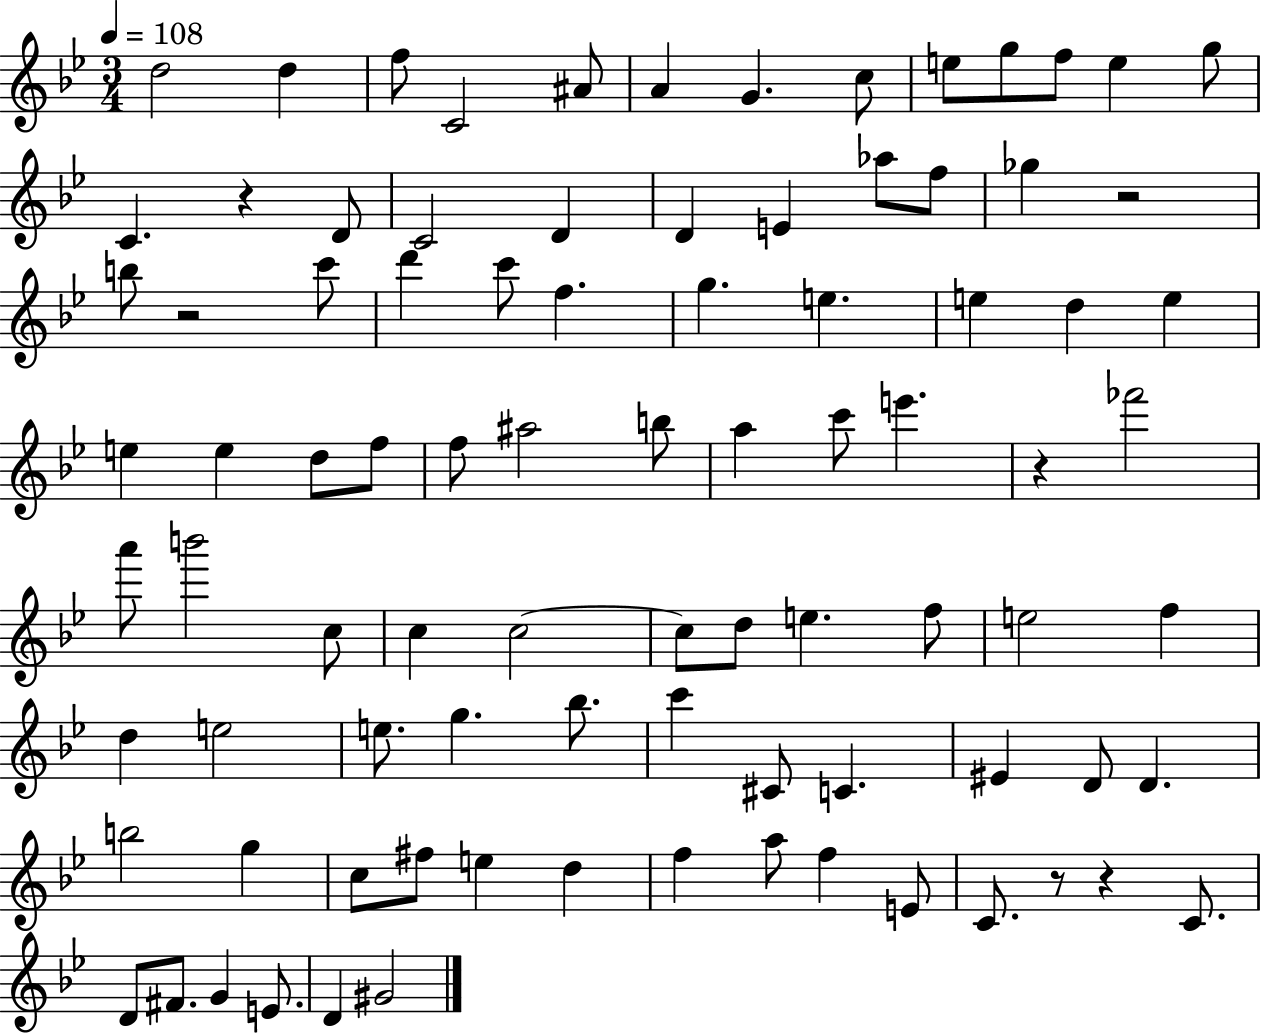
D5/h D5/q F5/e C4/h A#4/e A4/q G4/q. C5/e E5/e G5/e F5/e E5/q G5/e C4/q. R/q D4/e C4/h D4/q D4/q E4/q Ab5/e F5/e Gb5/q R/h B5/e R/h C6/e D6/q C6/e F5/q. G5/q. E5/q. E5/q D5/q E5/q E5/q E5/q D5/e F5/e F5/e A#5/h B5/e A5/q C6/e E6/q. R/q Fb6/h A6/e B6/h C5/e C5/q C5/h C5/e D5/e E5/q. F5/e E5/h F5/q D5/q E5/h E5/e. G5/q. Bb5/e. C6/q C#4/e C4/q. E#4/q D4/e D4/q. B5/h G5/q C5/e F#5/e E5/q D5/q F5/q A5/e F5/q E4/e C4/e. R/e R/q C4/e. D4/e F#4/e. G4/q E4/e. D4/q G#4/h